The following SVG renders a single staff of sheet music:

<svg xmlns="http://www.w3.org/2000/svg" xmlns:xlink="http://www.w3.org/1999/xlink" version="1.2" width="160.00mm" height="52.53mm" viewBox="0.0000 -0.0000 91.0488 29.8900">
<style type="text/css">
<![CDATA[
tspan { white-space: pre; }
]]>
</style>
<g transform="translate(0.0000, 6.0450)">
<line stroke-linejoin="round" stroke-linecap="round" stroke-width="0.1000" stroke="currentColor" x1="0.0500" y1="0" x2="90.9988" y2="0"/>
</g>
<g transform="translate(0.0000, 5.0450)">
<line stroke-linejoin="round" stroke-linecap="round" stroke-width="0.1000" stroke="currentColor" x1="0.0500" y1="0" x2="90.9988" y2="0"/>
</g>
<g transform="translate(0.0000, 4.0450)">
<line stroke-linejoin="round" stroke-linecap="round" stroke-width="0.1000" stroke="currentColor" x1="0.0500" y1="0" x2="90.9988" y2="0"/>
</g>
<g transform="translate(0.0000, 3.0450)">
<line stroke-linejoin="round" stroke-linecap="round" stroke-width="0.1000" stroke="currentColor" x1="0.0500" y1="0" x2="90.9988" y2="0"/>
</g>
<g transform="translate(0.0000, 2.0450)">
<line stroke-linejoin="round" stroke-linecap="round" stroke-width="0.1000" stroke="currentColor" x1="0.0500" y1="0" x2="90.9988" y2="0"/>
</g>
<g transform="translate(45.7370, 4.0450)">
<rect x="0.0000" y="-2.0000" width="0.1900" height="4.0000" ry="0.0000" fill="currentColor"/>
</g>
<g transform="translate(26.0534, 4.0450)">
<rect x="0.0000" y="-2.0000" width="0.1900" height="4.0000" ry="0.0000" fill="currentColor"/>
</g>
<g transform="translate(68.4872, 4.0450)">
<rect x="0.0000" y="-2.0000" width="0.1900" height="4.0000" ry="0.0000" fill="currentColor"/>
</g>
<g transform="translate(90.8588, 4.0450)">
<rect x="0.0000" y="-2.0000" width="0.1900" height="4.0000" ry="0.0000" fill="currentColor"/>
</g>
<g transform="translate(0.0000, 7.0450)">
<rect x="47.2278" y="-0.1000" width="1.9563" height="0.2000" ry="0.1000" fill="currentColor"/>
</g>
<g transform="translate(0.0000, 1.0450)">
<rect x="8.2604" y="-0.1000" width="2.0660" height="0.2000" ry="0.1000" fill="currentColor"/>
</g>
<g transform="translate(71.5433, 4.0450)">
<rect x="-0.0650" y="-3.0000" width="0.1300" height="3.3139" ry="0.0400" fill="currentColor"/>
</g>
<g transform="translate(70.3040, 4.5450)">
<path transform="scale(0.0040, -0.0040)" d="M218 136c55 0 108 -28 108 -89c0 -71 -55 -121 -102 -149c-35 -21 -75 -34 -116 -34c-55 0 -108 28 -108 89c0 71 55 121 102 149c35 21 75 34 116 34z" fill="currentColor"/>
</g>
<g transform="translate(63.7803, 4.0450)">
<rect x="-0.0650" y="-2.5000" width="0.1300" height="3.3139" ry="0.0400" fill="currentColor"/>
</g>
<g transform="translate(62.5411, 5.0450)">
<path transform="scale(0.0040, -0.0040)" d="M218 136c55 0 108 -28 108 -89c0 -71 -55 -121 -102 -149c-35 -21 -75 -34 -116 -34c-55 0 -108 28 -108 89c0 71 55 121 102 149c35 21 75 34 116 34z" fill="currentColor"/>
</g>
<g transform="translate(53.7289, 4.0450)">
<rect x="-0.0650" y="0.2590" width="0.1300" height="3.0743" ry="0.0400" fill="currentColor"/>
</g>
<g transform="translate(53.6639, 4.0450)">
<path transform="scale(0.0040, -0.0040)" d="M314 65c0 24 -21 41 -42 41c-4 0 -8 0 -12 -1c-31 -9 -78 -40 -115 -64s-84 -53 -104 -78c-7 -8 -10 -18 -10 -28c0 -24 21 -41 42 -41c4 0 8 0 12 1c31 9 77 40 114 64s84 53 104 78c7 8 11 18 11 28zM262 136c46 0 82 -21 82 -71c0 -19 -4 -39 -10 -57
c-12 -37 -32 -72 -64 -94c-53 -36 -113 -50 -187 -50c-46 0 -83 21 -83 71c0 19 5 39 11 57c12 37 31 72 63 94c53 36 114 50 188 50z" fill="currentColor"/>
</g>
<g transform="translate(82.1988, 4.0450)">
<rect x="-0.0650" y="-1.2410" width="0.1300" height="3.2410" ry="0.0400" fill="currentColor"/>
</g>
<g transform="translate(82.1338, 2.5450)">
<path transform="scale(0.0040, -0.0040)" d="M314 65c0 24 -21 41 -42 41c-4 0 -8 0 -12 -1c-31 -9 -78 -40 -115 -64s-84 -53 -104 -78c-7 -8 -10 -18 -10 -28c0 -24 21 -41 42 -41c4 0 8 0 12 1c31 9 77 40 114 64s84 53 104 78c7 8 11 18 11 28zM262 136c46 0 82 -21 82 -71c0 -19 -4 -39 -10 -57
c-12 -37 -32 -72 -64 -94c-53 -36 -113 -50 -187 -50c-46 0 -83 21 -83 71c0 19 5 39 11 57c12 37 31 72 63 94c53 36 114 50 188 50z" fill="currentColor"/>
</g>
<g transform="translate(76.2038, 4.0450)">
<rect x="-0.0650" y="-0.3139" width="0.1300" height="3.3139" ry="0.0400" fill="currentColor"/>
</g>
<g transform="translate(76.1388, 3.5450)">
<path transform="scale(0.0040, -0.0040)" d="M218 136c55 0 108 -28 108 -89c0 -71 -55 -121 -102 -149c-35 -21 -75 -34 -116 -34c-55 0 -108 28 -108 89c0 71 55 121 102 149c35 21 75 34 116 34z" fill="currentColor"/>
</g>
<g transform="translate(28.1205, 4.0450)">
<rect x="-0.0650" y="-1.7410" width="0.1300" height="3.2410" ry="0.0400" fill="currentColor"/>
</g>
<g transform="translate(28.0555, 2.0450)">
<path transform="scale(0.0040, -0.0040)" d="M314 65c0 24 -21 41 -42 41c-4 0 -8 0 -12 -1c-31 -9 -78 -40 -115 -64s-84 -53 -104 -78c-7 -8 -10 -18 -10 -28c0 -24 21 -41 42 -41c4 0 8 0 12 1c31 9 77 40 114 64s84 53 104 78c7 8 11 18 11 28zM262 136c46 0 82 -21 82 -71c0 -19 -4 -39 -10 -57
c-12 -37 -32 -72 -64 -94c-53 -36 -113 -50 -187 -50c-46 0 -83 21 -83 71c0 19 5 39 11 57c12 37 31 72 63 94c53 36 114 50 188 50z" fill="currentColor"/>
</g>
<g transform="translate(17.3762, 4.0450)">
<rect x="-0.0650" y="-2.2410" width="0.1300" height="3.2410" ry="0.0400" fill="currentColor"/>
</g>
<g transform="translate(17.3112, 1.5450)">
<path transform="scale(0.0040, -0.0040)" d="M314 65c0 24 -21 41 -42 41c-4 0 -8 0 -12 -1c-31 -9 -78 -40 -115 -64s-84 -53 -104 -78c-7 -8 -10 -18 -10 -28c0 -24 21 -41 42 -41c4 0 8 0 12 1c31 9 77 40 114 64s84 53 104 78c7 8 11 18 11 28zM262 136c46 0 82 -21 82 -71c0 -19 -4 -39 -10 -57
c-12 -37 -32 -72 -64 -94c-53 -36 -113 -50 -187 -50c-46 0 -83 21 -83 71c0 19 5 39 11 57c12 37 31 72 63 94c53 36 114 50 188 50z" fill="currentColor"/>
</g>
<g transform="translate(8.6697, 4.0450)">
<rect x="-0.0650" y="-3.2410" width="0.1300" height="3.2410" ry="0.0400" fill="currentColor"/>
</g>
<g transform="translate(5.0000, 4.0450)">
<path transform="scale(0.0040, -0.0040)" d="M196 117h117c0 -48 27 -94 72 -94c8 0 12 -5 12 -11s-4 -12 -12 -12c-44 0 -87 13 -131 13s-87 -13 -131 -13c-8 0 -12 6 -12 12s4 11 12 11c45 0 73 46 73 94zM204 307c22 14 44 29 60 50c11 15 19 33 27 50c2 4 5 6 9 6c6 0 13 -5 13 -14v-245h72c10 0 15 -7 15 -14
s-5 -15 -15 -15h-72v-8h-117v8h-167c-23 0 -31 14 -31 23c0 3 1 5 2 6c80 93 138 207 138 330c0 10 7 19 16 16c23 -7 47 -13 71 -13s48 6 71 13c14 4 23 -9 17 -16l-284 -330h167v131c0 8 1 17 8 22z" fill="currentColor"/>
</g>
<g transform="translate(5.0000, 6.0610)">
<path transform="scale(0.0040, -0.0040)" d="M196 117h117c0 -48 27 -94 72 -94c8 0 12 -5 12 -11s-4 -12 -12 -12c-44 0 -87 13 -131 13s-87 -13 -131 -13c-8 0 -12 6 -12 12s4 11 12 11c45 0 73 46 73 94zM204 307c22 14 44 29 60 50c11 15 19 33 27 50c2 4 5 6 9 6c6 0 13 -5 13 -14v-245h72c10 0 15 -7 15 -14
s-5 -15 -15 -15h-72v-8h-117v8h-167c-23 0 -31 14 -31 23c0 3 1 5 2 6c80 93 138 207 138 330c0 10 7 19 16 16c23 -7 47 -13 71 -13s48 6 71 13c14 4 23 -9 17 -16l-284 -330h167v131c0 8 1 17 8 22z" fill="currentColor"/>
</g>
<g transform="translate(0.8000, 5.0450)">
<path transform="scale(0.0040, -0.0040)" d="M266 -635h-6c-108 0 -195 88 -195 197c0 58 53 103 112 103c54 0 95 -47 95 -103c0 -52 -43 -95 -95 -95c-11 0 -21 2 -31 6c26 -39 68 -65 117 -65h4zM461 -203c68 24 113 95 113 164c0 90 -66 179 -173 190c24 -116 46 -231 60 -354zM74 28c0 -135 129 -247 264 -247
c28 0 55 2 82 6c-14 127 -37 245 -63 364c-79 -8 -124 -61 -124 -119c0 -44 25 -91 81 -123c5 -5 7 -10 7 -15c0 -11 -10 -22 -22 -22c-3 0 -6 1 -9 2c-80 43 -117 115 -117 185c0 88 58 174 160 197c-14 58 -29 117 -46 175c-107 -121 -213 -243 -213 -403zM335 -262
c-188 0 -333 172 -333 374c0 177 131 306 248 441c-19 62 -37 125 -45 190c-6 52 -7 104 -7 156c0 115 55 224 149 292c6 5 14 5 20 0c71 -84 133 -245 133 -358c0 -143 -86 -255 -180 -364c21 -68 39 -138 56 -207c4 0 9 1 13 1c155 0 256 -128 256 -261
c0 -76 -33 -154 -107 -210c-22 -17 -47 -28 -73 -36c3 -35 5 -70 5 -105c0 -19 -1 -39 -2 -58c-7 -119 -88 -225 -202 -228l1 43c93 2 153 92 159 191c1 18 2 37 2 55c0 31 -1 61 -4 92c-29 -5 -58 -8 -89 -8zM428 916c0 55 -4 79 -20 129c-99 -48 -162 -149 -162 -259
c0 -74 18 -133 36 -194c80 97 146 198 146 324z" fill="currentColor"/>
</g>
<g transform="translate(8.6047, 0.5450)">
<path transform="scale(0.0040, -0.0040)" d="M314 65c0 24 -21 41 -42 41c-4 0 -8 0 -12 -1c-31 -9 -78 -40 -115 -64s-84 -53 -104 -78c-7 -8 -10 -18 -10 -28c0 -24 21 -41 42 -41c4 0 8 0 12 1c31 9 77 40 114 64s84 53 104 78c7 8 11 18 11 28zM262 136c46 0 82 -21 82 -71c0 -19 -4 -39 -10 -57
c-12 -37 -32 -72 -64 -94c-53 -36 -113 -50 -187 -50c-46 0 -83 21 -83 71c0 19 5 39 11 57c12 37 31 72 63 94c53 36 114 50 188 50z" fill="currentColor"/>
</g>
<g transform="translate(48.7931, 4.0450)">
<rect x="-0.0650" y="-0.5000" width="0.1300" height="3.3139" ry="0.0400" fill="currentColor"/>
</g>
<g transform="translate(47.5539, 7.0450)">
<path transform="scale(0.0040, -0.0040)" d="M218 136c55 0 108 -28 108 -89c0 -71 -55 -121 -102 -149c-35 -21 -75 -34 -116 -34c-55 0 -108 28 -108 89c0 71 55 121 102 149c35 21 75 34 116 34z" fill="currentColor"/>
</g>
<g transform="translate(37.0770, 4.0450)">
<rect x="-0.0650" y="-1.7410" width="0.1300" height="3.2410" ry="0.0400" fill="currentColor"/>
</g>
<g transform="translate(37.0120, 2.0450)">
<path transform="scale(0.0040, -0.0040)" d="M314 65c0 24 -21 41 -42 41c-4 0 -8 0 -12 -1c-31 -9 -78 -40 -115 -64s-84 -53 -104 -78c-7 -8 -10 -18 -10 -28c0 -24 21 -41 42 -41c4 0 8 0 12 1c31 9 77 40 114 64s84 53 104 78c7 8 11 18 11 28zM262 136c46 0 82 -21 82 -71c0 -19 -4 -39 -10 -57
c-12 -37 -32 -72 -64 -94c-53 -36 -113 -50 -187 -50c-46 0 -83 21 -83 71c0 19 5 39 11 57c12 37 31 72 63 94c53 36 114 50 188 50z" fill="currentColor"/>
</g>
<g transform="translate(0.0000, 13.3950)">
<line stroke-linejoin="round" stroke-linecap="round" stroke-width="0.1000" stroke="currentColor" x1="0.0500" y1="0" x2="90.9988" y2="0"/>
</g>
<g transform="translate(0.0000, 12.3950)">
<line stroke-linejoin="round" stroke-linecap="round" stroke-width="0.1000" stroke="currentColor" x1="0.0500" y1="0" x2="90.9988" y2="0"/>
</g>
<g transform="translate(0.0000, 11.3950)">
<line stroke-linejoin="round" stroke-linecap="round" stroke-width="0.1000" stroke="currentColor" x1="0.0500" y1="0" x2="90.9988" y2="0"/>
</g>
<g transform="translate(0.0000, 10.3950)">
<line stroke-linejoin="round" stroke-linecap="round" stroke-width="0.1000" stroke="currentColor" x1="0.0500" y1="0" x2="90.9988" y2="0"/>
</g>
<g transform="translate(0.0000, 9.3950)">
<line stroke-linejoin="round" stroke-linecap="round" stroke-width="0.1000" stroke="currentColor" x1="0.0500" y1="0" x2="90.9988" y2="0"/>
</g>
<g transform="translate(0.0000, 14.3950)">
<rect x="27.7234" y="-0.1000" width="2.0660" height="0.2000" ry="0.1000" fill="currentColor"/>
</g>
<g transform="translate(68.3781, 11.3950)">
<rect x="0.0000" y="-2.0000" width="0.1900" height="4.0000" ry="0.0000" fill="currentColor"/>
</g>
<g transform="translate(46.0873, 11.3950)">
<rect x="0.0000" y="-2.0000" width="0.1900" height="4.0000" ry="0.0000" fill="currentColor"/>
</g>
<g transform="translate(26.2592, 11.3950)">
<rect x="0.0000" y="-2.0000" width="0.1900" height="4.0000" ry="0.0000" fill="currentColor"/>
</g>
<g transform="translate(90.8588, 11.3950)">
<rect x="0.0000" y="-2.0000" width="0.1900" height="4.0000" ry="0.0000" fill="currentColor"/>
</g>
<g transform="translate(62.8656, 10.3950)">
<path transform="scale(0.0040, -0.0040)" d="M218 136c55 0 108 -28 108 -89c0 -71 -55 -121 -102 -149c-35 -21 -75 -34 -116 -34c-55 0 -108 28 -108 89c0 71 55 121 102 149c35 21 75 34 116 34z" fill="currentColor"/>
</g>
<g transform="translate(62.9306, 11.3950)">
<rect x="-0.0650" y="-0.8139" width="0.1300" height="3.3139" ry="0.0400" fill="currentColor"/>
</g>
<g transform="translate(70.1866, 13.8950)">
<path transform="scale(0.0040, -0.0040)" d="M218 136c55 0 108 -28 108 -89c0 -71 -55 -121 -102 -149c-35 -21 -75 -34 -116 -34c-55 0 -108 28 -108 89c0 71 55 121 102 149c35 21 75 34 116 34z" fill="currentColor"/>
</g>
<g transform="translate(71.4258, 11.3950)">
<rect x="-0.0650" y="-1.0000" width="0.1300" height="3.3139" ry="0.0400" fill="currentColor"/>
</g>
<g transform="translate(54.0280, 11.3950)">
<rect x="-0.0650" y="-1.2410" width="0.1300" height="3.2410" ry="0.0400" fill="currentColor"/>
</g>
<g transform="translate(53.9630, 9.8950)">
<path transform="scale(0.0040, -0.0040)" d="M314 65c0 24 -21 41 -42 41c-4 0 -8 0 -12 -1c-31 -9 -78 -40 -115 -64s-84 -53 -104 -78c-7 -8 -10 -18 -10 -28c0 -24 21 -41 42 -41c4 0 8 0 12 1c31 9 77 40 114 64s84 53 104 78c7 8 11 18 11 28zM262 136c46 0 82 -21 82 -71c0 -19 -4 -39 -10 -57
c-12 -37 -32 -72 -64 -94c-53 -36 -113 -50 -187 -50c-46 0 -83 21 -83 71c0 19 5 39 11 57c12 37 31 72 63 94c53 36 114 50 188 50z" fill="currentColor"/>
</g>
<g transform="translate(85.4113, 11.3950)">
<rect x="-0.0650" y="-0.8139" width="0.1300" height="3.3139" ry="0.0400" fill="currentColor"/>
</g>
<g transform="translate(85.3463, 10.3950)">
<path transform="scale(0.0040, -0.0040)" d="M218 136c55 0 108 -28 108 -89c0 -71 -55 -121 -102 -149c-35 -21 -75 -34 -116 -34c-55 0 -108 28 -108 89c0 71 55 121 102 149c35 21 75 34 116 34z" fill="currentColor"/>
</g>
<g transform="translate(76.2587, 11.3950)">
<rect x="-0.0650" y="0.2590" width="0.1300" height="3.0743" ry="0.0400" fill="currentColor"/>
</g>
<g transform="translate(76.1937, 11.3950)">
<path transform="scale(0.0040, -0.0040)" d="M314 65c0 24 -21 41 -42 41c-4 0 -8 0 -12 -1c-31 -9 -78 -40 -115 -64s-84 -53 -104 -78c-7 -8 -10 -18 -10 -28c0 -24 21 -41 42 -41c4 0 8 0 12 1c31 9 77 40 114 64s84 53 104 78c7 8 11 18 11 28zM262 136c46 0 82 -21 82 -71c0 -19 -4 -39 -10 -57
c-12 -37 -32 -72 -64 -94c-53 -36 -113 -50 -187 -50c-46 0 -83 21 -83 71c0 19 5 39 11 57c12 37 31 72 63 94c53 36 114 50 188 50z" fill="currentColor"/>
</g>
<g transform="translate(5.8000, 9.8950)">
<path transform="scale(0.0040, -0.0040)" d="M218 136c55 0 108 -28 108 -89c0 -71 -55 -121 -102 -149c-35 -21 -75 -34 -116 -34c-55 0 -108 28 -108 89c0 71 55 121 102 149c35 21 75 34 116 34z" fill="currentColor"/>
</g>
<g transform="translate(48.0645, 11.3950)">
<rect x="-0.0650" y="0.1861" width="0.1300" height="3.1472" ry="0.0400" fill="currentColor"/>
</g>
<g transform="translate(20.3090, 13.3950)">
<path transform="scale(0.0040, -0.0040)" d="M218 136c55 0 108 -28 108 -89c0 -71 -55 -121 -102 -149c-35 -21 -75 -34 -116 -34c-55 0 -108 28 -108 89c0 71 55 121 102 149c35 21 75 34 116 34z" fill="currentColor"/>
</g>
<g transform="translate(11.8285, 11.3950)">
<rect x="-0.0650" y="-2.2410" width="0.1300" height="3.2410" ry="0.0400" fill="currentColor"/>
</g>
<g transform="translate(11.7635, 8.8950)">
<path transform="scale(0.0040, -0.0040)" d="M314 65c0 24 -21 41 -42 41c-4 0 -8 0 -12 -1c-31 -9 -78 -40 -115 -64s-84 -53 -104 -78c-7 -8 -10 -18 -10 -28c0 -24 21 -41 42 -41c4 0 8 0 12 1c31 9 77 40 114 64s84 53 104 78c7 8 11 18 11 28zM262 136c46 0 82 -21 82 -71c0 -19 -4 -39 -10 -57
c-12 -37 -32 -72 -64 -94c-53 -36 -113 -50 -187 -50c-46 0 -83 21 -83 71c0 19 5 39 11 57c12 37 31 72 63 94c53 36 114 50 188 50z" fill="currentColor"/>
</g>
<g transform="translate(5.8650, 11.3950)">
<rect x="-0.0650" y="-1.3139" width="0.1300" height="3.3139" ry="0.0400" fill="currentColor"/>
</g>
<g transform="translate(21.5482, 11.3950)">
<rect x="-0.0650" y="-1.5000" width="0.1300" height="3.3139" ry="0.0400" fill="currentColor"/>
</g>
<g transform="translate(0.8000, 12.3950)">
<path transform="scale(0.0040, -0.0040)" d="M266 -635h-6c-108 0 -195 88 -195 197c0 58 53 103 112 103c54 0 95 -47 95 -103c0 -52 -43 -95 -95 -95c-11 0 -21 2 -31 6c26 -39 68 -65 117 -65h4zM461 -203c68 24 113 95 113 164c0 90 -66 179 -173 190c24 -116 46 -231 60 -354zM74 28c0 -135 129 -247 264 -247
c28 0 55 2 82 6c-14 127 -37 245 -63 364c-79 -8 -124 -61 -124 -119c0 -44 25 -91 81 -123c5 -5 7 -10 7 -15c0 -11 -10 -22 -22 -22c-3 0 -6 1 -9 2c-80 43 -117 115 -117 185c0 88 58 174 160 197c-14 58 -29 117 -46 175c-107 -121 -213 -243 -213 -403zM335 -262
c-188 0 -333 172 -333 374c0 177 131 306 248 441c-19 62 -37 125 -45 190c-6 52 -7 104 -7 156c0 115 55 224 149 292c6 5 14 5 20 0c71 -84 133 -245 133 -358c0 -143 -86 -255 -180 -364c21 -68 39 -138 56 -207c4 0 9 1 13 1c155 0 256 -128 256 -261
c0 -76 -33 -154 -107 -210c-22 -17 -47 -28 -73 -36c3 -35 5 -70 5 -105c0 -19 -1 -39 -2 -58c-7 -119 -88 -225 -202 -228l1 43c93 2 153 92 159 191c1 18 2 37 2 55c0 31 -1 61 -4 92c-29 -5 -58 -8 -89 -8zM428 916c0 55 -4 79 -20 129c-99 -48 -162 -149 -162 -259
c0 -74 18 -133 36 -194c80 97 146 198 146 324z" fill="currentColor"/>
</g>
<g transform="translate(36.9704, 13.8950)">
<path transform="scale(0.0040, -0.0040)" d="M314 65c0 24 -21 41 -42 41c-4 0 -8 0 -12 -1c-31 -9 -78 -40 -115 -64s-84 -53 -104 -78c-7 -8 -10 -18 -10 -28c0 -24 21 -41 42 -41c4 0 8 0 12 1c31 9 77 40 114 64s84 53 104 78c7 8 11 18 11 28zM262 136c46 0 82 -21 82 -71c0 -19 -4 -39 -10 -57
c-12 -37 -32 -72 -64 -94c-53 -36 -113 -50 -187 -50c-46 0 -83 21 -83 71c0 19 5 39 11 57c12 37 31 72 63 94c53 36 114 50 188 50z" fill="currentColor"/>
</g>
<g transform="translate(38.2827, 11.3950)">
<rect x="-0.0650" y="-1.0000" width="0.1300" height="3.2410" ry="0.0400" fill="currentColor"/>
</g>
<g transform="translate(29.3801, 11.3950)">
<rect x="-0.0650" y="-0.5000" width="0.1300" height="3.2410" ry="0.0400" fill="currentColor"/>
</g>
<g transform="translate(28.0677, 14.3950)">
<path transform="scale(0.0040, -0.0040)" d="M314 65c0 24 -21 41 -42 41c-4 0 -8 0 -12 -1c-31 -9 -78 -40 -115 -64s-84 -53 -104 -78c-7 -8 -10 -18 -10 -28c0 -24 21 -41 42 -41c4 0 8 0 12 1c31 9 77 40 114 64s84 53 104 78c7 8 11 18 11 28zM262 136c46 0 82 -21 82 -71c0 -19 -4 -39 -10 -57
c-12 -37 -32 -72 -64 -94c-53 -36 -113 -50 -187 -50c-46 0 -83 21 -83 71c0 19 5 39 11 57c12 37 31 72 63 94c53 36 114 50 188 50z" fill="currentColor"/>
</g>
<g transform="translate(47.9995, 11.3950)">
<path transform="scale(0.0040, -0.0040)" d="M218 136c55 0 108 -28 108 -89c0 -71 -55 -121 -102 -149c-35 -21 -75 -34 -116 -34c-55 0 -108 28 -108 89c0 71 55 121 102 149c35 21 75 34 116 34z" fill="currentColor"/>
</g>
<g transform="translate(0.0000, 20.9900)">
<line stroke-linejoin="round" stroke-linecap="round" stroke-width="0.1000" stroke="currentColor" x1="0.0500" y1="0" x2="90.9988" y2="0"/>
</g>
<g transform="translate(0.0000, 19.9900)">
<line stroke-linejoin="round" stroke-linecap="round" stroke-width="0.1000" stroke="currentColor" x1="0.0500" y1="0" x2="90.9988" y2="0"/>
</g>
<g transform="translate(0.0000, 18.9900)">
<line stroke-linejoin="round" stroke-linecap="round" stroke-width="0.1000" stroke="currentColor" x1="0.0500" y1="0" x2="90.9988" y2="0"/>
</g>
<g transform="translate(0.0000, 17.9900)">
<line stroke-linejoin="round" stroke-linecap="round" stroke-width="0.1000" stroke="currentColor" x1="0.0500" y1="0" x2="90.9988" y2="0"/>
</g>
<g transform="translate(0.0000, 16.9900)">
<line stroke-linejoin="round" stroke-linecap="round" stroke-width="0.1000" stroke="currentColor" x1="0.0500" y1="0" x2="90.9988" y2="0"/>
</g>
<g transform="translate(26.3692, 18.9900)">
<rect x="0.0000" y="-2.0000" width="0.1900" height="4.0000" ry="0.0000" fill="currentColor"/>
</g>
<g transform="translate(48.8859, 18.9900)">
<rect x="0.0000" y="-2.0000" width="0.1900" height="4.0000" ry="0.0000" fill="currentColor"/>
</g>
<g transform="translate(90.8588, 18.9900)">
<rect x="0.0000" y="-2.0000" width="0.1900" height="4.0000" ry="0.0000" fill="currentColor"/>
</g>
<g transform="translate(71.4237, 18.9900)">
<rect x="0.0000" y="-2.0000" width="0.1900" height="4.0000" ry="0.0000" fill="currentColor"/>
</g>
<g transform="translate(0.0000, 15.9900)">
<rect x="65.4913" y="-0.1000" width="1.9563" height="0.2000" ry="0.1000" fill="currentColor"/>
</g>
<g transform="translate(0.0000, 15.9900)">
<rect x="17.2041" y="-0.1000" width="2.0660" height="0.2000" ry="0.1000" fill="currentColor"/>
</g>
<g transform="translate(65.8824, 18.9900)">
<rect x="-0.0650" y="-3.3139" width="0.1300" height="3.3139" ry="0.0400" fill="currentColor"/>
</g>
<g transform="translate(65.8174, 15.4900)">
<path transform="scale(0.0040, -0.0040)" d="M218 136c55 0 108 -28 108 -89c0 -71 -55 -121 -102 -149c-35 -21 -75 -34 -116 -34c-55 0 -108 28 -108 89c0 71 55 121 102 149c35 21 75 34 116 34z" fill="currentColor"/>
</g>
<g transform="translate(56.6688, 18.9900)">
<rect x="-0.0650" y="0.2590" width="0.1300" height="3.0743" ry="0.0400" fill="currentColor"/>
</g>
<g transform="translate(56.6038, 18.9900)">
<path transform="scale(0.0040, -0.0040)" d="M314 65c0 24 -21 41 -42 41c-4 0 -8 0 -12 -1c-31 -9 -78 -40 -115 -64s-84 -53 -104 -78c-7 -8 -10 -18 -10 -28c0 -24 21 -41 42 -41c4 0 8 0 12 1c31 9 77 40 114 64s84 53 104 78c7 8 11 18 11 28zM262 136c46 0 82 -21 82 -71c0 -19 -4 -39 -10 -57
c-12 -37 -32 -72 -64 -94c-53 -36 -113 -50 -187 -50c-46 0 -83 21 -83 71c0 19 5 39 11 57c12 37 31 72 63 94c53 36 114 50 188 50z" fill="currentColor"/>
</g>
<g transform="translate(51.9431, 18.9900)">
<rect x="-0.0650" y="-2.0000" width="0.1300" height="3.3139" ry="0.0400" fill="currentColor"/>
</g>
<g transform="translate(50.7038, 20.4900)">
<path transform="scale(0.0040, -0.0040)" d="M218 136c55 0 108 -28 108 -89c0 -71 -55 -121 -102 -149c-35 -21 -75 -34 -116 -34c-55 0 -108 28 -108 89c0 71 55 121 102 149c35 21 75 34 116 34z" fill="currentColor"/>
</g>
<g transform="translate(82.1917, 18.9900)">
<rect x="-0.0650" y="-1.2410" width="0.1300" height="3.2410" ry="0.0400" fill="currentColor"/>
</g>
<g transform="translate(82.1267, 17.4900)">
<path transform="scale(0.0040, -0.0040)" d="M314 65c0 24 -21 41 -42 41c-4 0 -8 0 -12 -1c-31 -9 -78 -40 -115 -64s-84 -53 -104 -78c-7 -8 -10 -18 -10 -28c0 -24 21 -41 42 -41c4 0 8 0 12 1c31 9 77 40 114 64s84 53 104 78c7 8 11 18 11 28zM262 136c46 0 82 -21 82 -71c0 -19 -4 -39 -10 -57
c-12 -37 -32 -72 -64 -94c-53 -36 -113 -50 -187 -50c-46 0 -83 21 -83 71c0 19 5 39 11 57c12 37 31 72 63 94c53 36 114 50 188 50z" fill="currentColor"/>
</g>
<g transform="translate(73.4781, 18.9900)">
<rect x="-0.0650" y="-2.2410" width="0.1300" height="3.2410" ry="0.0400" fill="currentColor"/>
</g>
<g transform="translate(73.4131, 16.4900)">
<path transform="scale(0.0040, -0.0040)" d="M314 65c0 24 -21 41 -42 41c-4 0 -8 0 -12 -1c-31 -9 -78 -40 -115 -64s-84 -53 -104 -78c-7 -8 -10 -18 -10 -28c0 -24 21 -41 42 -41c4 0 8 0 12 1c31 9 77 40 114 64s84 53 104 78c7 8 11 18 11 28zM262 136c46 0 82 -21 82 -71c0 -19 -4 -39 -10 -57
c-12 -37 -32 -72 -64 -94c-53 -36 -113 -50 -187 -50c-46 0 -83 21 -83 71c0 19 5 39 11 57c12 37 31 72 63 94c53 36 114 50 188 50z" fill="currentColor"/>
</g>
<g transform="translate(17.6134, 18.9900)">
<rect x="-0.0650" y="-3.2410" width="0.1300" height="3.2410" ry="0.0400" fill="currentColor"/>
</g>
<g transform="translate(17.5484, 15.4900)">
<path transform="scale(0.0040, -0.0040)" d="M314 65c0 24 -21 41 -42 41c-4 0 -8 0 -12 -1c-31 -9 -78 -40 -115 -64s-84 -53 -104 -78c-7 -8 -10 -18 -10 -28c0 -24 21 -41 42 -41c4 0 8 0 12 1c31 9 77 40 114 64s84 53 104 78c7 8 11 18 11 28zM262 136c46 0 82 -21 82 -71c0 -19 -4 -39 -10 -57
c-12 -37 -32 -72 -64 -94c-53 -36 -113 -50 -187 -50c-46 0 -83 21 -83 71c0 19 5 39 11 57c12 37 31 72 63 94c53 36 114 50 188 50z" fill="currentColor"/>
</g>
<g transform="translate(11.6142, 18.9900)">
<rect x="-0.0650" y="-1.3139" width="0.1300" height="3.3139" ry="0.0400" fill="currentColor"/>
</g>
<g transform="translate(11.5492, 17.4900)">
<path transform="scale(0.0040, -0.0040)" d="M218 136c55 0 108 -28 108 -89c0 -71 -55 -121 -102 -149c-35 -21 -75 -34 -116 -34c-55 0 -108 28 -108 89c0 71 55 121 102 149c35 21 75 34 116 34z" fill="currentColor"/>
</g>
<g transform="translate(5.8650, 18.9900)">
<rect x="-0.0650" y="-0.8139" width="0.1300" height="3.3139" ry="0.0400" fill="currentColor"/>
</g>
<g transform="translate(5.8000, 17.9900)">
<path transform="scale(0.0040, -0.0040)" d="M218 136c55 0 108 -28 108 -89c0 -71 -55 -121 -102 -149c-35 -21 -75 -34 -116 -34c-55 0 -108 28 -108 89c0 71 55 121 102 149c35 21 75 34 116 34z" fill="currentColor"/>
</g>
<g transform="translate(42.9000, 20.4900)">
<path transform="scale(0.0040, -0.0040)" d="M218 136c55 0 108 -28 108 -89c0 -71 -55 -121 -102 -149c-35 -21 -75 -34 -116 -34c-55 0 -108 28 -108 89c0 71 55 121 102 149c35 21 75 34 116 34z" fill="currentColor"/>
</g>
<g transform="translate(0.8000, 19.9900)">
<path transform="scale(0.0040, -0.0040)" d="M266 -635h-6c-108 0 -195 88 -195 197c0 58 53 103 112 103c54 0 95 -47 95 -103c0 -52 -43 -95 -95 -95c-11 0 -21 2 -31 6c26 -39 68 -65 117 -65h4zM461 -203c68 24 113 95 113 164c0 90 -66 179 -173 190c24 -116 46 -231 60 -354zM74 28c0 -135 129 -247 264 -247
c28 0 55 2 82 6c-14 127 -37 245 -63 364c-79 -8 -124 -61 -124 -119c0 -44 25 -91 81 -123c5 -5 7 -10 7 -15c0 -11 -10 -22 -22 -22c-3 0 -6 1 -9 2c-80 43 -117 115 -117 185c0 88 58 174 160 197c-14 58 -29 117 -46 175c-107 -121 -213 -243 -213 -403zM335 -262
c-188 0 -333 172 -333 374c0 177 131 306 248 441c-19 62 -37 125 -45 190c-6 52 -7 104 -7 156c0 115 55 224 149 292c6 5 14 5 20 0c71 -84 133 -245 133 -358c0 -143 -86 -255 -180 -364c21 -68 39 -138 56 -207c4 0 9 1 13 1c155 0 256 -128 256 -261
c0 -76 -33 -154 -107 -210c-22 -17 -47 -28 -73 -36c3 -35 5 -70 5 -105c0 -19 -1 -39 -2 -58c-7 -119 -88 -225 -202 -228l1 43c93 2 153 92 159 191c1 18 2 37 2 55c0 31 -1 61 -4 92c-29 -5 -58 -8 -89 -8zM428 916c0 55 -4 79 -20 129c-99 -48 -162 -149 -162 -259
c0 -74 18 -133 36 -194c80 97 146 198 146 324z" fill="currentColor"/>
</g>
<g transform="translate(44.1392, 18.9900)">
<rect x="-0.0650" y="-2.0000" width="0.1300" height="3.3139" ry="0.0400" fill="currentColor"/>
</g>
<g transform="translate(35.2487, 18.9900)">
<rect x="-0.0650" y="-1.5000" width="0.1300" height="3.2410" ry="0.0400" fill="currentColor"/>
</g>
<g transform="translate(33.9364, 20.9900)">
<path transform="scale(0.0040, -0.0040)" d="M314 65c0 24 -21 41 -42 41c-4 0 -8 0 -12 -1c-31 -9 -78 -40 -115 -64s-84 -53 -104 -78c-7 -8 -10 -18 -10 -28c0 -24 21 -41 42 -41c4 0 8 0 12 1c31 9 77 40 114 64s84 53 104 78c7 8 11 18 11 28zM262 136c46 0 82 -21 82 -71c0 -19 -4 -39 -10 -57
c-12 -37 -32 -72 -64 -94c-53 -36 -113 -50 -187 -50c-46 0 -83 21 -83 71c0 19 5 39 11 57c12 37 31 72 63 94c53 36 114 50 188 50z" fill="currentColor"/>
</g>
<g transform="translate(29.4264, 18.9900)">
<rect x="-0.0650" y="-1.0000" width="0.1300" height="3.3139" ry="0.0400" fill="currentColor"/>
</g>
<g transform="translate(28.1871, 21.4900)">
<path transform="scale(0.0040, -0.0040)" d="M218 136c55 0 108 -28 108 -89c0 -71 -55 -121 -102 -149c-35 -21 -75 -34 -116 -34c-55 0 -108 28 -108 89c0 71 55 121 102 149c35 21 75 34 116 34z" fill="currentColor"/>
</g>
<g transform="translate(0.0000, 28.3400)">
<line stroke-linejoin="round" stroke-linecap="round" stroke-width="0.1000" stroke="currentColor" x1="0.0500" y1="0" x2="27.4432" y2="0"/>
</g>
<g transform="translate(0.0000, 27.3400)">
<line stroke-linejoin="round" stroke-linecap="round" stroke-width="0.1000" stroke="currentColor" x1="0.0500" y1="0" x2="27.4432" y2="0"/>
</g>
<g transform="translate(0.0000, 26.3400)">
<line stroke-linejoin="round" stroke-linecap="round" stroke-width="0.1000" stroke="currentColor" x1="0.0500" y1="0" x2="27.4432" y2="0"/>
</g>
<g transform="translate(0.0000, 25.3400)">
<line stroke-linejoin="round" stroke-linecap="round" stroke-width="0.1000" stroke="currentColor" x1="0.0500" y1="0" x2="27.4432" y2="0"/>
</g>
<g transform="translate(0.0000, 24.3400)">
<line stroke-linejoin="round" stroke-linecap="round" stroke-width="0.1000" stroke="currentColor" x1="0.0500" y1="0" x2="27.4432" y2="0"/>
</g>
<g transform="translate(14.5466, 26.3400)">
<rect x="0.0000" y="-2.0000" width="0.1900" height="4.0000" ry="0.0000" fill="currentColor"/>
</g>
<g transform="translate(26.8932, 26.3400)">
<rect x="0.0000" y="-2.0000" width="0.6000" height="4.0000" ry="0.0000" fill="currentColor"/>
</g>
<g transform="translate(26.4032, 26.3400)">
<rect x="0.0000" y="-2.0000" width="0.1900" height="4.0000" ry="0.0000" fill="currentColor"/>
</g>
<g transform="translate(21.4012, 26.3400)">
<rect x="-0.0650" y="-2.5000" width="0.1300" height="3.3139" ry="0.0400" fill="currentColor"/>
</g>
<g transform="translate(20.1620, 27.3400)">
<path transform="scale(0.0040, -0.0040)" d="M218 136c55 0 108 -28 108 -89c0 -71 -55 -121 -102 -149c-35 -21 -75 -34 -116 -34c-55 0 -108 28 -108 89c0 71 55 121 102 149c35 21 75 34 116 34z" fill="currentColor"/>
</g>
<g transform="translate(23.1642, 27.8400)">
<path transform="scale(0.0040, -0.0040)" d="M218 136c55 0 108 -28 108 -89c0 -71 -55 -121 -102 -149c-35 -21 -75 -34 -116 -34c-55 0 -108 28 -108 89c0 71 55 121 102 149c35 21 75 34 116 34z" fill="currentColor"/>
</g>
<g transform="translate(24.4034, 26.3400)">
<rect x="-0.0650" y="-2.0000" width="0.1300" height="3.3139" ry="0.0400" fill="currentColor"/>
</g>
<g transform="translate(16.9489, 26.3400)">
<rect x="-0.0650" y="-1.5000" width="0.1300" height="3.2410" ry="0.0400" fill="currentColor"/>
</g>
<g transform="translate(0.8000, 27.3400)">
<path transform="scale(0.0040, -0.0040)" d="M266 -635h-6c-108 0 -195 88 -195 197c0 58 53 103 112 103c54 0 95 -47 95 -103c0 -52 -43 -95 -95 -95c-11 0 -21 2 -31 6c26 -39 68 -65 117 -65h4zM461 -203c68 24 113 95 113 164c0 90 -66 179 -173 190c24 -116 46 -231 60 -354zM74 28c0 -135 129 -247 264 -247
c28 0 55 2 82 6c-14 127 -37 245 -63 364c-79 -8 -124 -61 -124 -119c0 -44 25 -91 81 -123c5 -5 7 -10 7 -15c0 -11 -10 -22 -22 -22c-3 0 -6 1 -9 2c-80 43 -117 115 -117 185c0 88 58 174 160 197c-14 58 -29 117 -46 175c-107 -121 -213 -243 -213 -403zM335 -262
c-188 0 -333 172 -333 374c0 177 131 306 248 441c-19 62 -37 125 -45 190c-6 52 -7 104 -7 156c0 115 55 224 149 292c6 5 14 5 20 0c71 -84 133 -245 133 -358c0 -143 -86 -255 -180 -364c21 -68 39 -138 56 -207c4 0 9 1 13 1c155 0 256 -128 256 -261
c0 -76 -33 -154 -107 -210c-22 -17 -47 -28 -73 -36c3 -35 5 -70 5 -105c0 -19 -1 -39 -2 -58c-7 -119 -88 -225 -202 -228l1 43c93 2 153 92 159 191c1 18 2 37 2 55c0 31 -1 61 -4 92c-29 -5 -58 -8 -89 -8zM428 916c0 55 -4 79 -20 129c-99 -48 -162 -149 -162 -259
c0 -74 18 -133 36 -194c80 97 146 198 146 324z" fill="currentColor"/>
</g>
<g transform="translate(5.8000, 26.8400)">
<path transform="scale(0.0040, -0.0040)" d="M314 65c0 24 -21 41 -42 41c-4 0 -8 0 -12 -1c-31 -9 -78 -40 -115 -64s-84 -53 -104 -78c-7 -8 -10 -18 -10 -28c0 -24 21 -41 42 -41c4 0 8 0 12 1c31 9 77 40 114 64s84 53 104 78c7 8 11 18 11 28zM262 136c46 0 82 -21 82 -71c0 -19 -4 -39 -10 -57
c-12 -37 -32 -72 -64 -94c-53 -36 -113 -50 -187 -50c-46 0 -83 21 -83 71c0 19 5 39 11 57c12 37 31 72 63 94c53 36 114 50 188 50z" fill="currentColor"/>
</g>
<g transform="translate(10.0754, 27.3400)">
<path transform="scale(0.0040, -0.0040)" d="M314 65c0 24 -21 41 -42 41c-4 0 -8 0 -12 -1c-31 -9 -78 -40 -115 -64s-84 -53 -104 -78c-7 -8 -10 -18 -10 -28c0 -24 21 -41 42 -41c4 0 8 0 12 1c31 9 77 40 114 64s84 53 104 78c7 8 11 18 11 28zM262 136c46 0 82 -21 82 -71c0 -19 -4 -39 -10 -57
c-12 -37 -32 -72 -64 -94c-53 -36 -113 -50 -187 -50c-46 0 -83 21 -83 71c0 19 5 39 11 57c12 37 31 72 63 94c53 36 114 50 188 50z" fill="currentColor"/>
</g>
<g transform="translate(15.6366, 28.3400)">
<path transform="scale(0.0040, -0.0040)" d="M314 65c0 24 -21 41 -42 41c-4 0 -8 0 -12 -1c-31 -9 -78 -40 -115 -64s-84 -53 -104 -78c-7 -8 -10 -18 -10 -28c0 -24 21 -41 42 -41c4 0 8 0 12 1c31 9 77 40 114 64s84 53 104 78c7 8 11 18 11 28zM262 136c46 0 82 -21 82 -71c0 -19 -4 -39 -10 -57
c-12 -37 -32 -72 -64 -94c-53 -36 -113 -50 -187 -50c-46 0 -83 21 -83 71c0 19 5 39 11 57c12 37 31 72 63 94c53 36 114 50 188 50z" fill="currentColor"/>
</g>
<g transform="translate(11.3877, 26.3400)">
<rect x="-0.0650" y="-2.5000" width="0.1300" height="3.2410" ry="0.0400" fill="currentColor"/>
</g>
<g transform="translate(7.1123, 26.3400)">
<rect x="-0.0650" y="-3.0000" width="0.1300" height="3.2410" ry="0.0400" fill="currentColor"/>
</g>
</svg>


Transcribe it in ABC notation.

X:1
T:
M:4/4
L:1/8
K:C
b4 g4 | f4 f4 | C2 B4 G2 | A2 c2 e4 |
e2 g4 E2 | C4 D4 | B2 e4 d2 | D2 B4 d2 |
d2 e2 b4 | D2 E4 F2 | F2 B4 b2 | g4 e4 |
A4 G4 | E4 G2 F2 |]